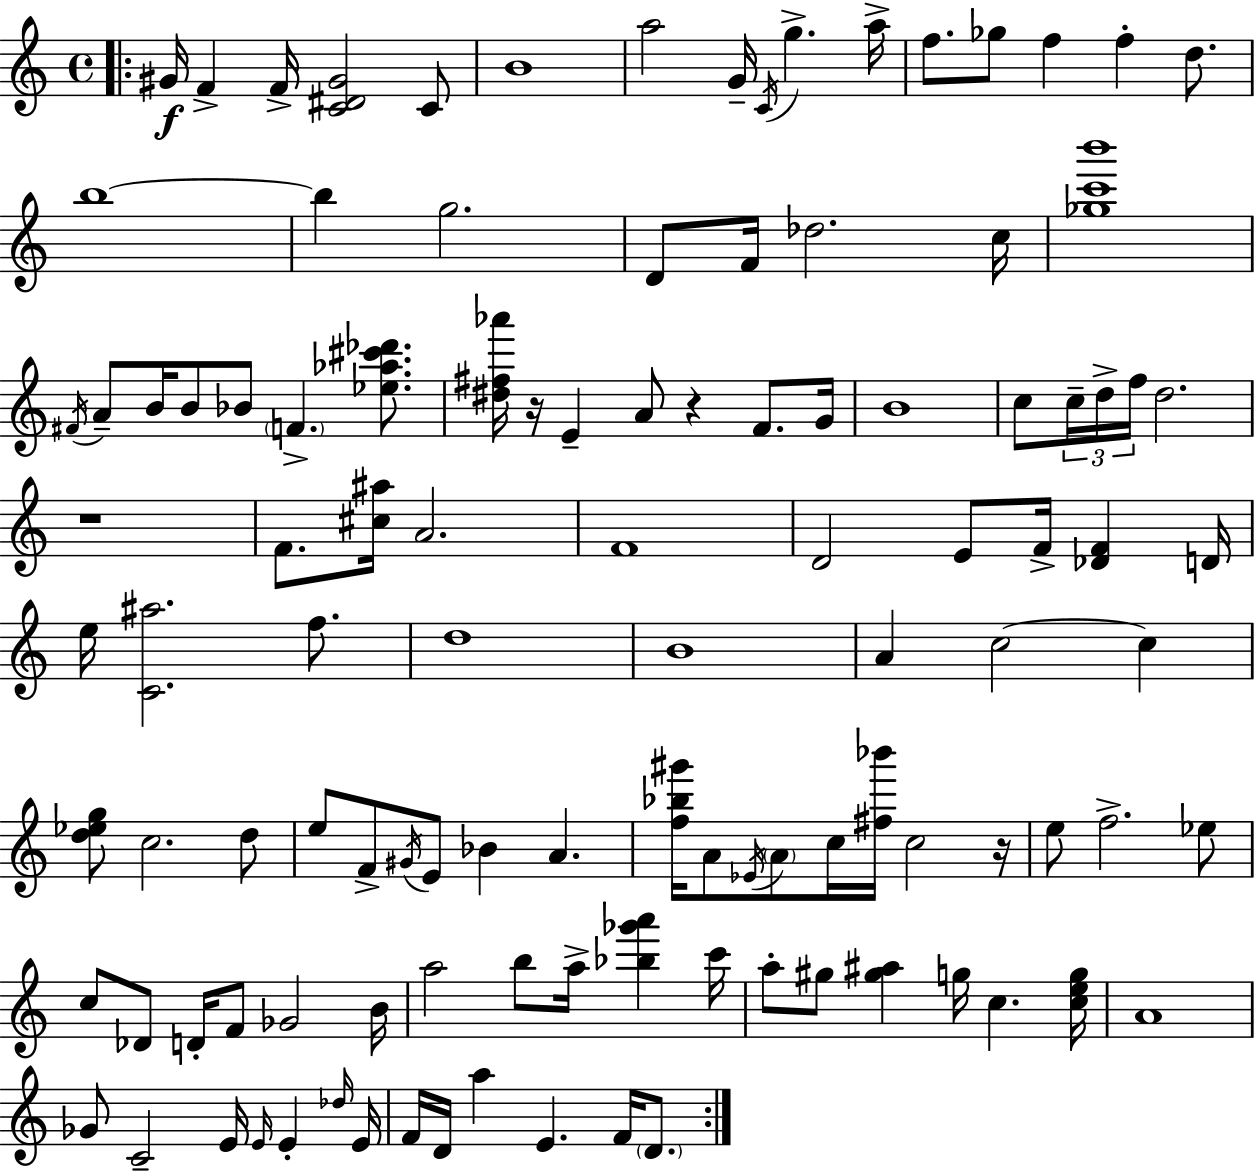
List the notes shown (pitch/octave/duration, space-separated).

G#4/s F4/q F4/s [C4,D#4,G#4]/h C4/e B4/w A5/h G4/s {C4/s} G5/q. A5/s F5/e. Gb5/e F5/q F5/q D5/e. B5/w B5/q G5/h. D4/e F4/s Db5/h. C5/s [Gb5,C6,B6]/w {F#4/s} A4/e B4/s B4/e Bb4/e F4/q. [Eb5,Ab5,C#6,Db6]/e. [D#5,F#5,Ab6]/s R/s E4/q A4/e R/q F4/e. G4/s B4/w C5/e 3(C5/s D5/s F5/s) D5/h. R/w F4/e. [C#5,A#5]/s A4/h. F4/w D4/h E4/e F4/s [Db4,F4]/q D4/s E5/s [C4,A#5]/h. F5/e. D5/w B4/w A4/q C5/h C5/q [D5,Eb5,G5]/e C5/h. D5/e E5/e F4/e {G#4/s} E4/e Bb4/q A4/q. [F5,Bb5,G#6]/s A4/e {Eb4/s} A4/e C5/s [F#5,Bb6]/s C5/h R/s E5/e F5/h. Eb5/e C5/e Db4/e D4/s F4/e Gb4/h B4/s A5/h B5/e A5/s [Bb5,Gb6,A6]/q C6/s A5/e G#5/e [G#5,A#5]/q G5/s C5/q. [C5,E5,G5]/s A4/w Gb4/e C4/h E4/s {E4/s} E4/q {Db5/s} E4/s F4/s D4/s A5/q E4/q. F4/s D4/e.